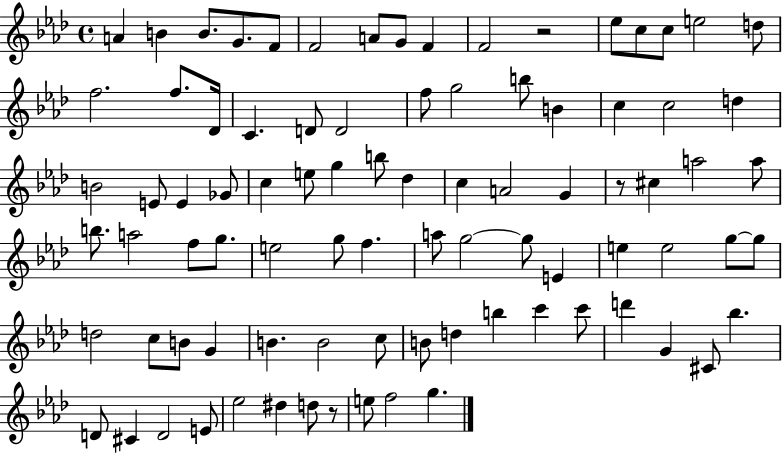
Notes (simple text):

A4/q B4/q B4/e. G4/e. F4/e F4/h A4/e G4/e F4/q F4/h R/h Eb5/e C5/e C5/e E5/h D5/e F5/h. F5/e. Db4/s C4/q. D4/e D4/h F5/e G5/h B5/e B4/q C5/q C5/h D5/q B4/h E4/e E4/q Gb4/e C5/q E5/e G5/q B5/e Db5/q C5/q A4/h G4/q R/e C#5/q A5/h A5/e B5/e. A5/h F5/e G5/e. E5/h G5/e F5/q. A5/e G5/h G5/e E4/q E5/q E5/h G5/e G5/e D5/h C5/e B4/e G4/q B4/q. B4/h C5/e B4/e D5/q B5/q C6/q C6/e D6/q G4/q C#4/e Bb5/q. D4/e C#4/q D4/h E4/e Eb5/h D#5/q D5/e R/e E5/e F5/h G5/q.